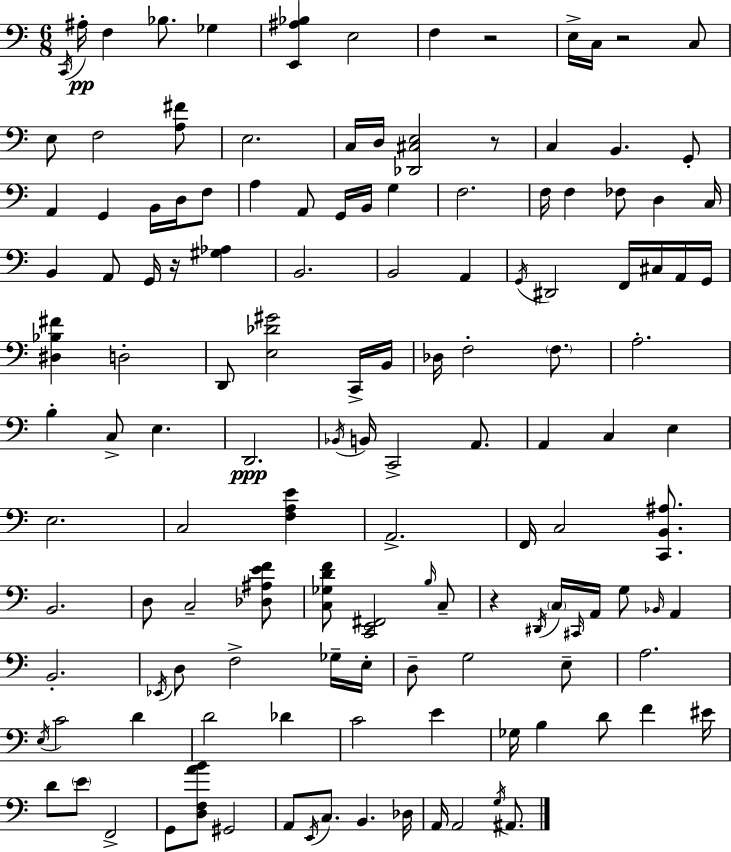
X:1
T:
M:6/8
L:1/8
K:C clef=bass
{/C,,/2} !pp!.^A,/2 F,2 _B,3/2 _G,2 | [E,,^A,_B,]2 E,4 | F,2 z4 | !accent!E,/2 C,/2 z4 C, |
E, F,4 [A,^F] | E,6 | C,/2 D,/2 [_D,,^C,E,]4 z | C,2 B,,3 .G,, |
A,,2 G,,2 B,,/2 D,/2 F, | A,2 A,, G,,/2 B,,/2 G,2 | F,6 | F,/2 F,2 _F, D,2 C,/2 |
B,,2 A,, G,,/2 z/2 [^G,_A,]2 | B,,6 | B,,4 A,,2 | {/G,,/2} ^D,,4 F,,/2 ^C,/2 A,,/2 G,,/2 |
[^D,_B,^F]2 .=D,4 | D,, [E,_D^G]4 !accent!C,,/2 B,,/2 | _D,/2 .F,4 F,3/2 | .A,6 |
.B,2 !accent!C, E,3 | !ppp!D,,6 | {/_B,,/2} =B,,/2 !accent!C,,4 A,,3/2 | A,,2 C,2 E,2 |
E,6 | C,4 [F,A,E]2 | !accent!A,,6 | F,,/2 C,4 [C,,B,,^A,]3/2 |
B,,6 | D, !tenuto!C,4 [_D,^A,EF] | [C,_G,DF] [C,,E,,^F,,]4 {B,/2} !tenuto!C, | z2 {/^D,,/2} C,/2 {^C,,/2} A,,/2 G, {_B,,/2} A,,2 |
.B,,6 | {/_E,,/2} D, !accent!F,4 !tenuto!_G,/2 .=E,/2 | !tenuto!D, G,4 !tenuto!E, | A,6 |
{/E,/2} C4 D2 | D4 _D2 | C4 E2 | _G,/2 B,2 D F2 ^E/2 |
D E !accent!F,,4 | G,, [D,F,AB] ^G,,4 | A,, {/E,,/2} C,3/2 B,,3 _D,/2 | A,,/2 A,,4 {/G,/2} ^A,,3/2 |]